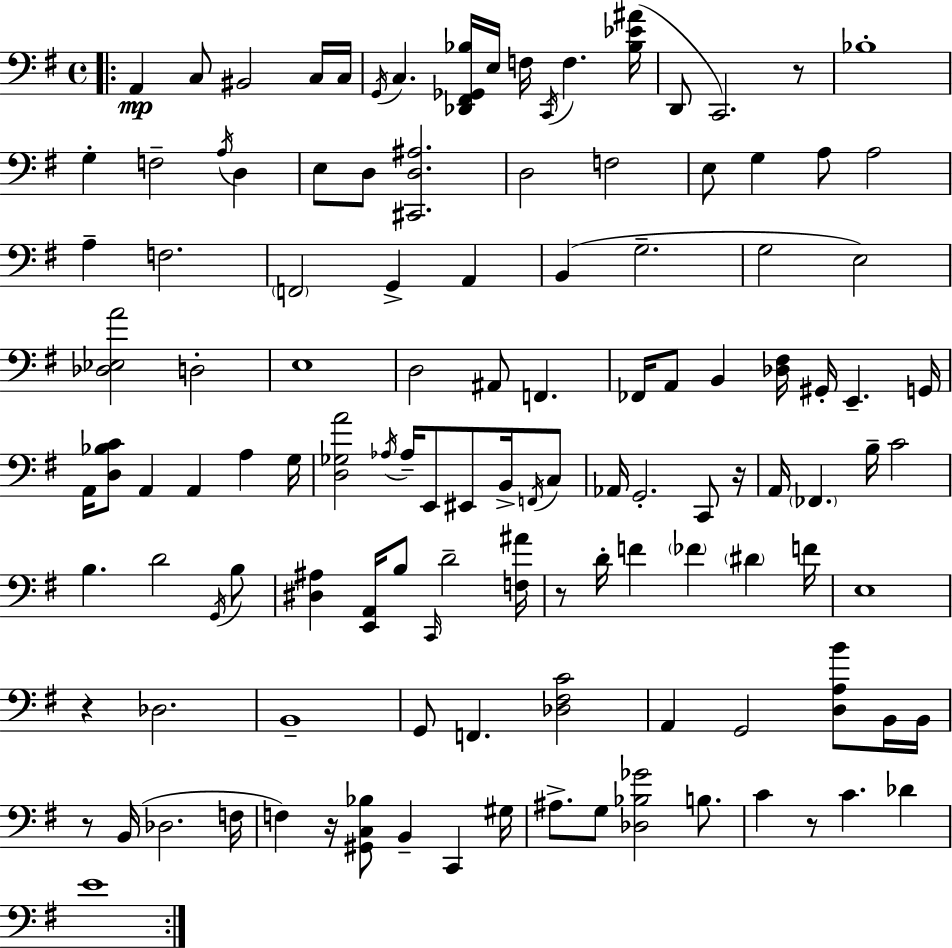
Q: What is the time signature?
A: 4/4